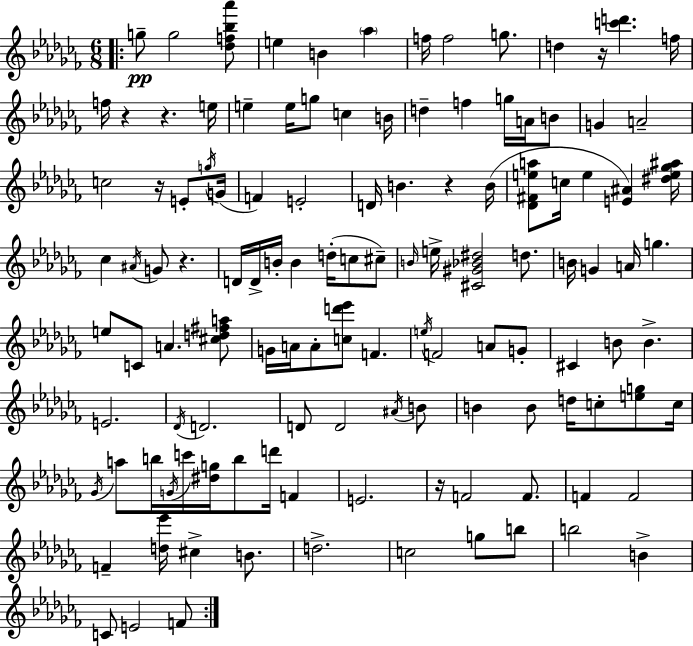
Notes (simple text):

G5/e G5/h [Db5,F5,Bb5,Ab6]/e E5/q B4/q Ab5/q F5/s F5/h G5/e. D5/q R/s [C6,D6]/q. F5/s F5/s R/q R/q. E5/s E5/q E5/s G5/e C5/q B4/s D5/q F5/q G5/s A4/s B4/e G4/q A4/h C5/h R/s E4/e {G5/s} G4/s F4/q E4/h D4/s B4/q. R/q B4/s [Db4,F#4,E5,A5]/e C5/s E5/q [E4,A#4]/q [D#5,E5,Gb5,A#5]/s Cb5/q {A#4/s} G4/e R/q. D4/s D4/s B4/s B4/q D5/s C5/e C#5/e {B4/s} E5/s [C#4,G#4,Bb4,D#5]/h D5/e. B4/s G4/q A4/s G5/q. E5/e C4/e A4/q. [C#5,D5,F#5,A5]/e G4/s A4/s A4/e [C5,D6,Eb6]/e F4/q. {E5/s} F4/h A4/e G4/e C#4/q B4/e B4/q. E4/h. {Db4/s} D4/h. D4/e D4/h {A#4/s} B4/e B4/q B4/e D5/s C5/e [E5,G5]/e C5/s {Gb4/s} A5/e B5/s {G4/s} C6/s [D#5,G5]/s B5/e D6/s F4/q E4/h. R/s F4/h F4/e. F4/q F4/h F4/q [D5,Eb6]/s C#5/q B4/e. D5/h. C5/h G5/e B5/e B5/h B4/q C4/e E4/h F4/e